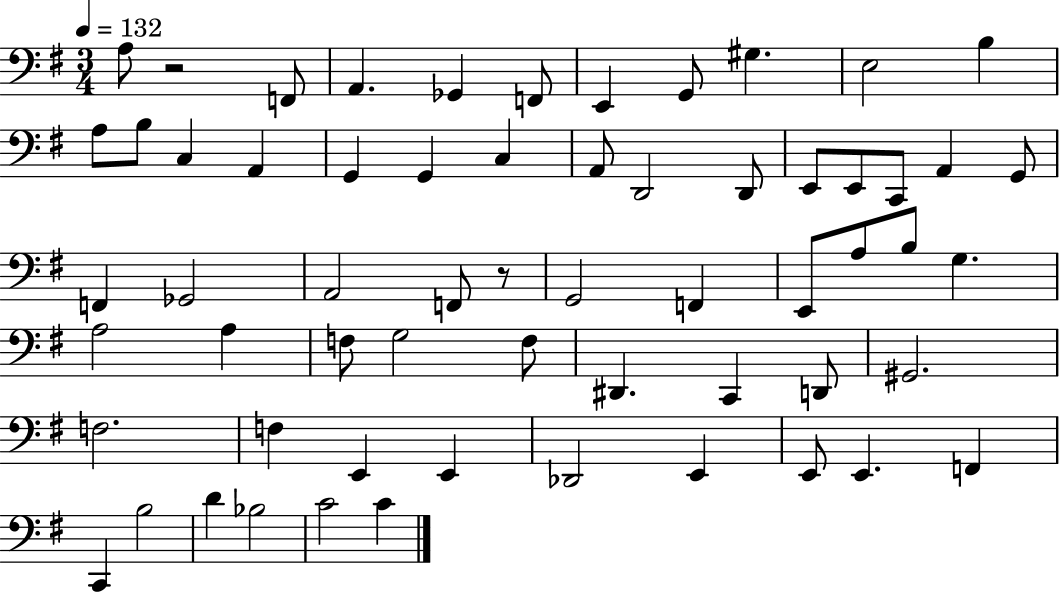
A3/e R/h F2/e A2/q. Gb2/q F2/e E2/q G2/e G#3/q. E3/h B3/q A3/e B3/e C3/q A2/q G2/q G2/q C3/q A2/e D2/h D2/e E2/e E2/e C2/e A2/q G2/e F2/q Gb2/h A2/h F2/e R/e G2/h F2/q E2/e A3/e B3/e G3/q. A3/h A3/q F3/e G3/h F3/e D#2/q. C2/q D2/e G#2/h. F3/h. F3/q E2/q E2/q Db2/h E2/q E2/e E2/q. F2/q C2/q B3/h D4/q Bb3/h C4/h C4/q